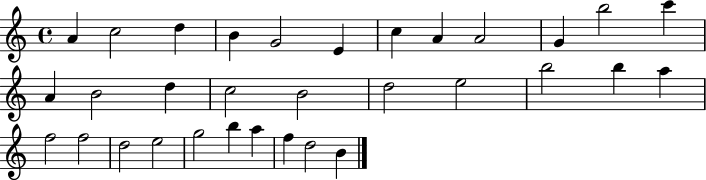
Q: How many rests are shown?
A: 0